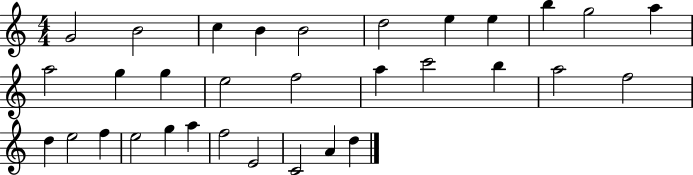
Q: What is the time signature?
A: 4/4